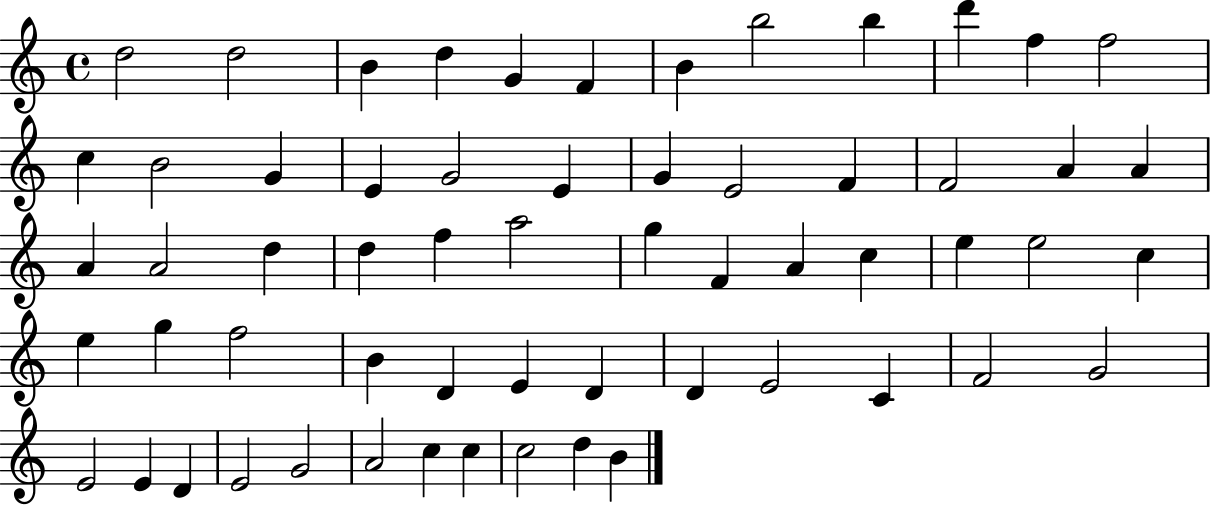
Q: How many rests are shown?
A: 0